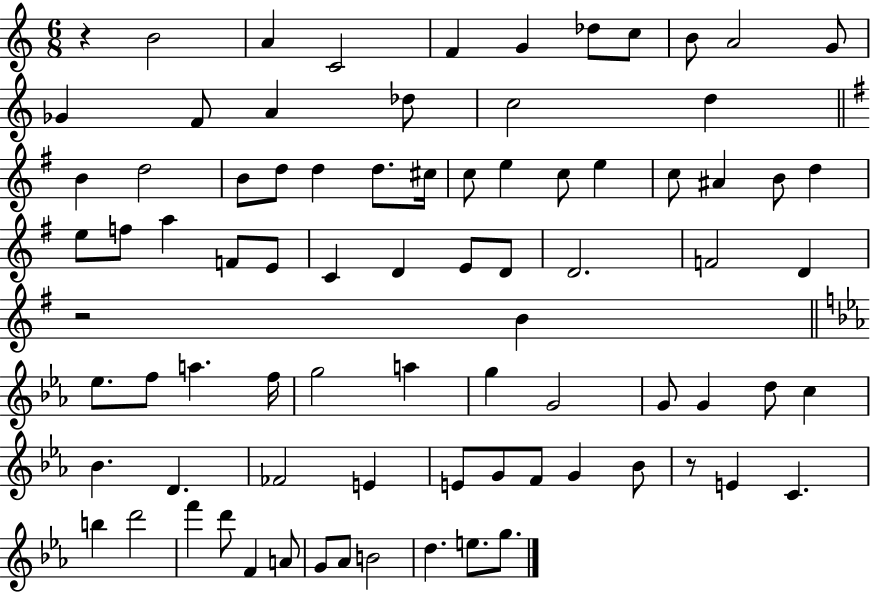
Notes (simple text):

R/q B4/h A4/q C4/h F4/q G4/q Db5/e C5/e B4/e A4/h G4/e Gb4/q F4/e A4/q Db5/e C5/h D5/q B4/q D5/h B4/e D5/e D5/q D5/e. C#5/s C5/e E5/q C5/e E5/q C5/e A#4/q B4/e D5/q E5/e F5/e A5/q F4/e E4/e C4/q D4/q E4/e D4/e D4/h. F4/h D4/q R/h B4/q Eb5/e. F5/e A5/q. F5/s G5/h A5/q G5/q G4/h G4/e G4/q D5/e C5/q Bb4/q. D4/q. Fb4/h E4/q E4/e G4/e F4/e G4/q Bb4/e R/e E4/q C4/q. B5/q D6/h F6/q D6/e F4/q A4/e G4/e Ab4/e B4/h D5/q. E5/e. G5/e.